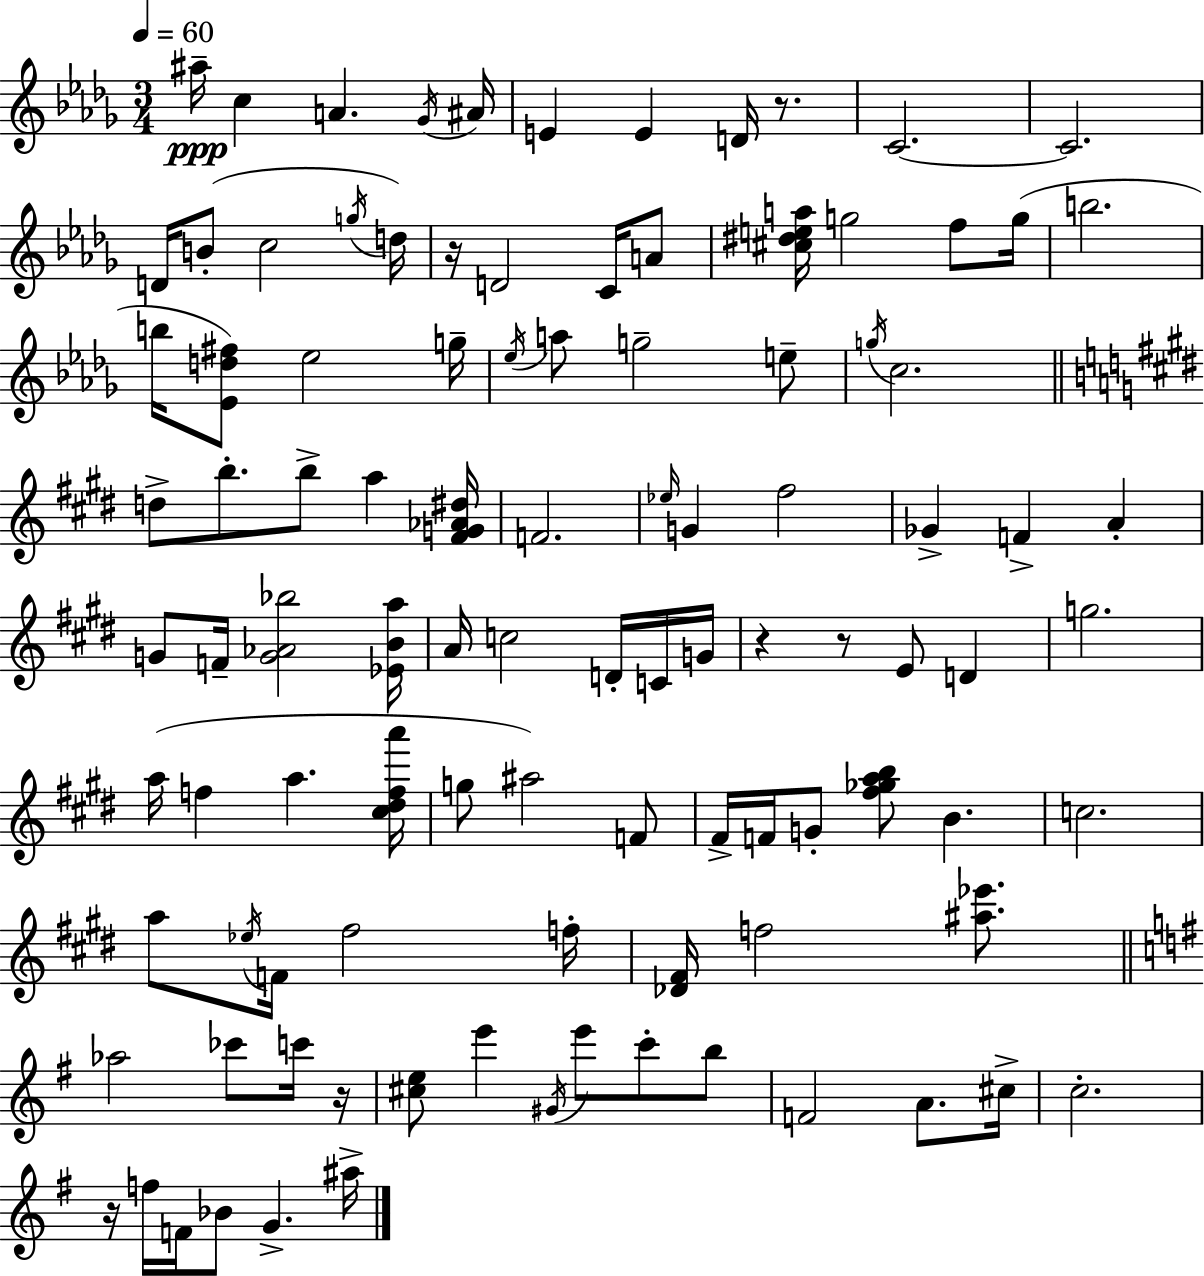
X:1
T:
M:3/4
L:1/8
Q:1/4=60
K:Bbm
!ppp!!tenuto!^a/2 c2 =A3 {/G/2} ^A/2 | =E2 =E2 =D/2 z3/2 | C6- | C6 |
=D/2 (.=B c4 {/=g/2} =d/2) | z/2 =D4 C/2 =A | [^c^d=e=a]/2 =g4 f (=g/2 | =b6 |
=b/2 [E=d^f]) e4 !tenuto!=g/2 | {/e/2} =a !tenuto!=g4 !tenuto!=e | {/=g/2} c6 ||
K:E
!accent!=d .b3/2 !accent!b a2 [F=G_A^d]/2 | =F6 | {_e/2} =G2 f4 | !accent!_G2 !accent!=F2 .A2 |
=G !tenuto!=F/2 [=G_A_b]4 [_E=B=a]/2 | A/2 =c4 .=D/2 =C/2 =G/2 | z2 z E =D2 | =g6 |
(a/2 =f2 a3 [cd=fa']/2 | =g ^a4) =F | !accent!F/2 =F/2 .=G [^f_gab] B3 | =c6 |
a {/_e/2} =F/2 ^f4 .=f/2 | [_DF]/2 =f4 [^a_e']3/2 ||
K:Em
_a4 _c' =c'/2 z/2 | [^ce] e'2 {/^G/2} e' .=c' b | =F4 A3/2 !accent!^c/2 | .c6 |
z/2 =f/2 =F/2 _B !accent!G3 !accent!^a/2 |]